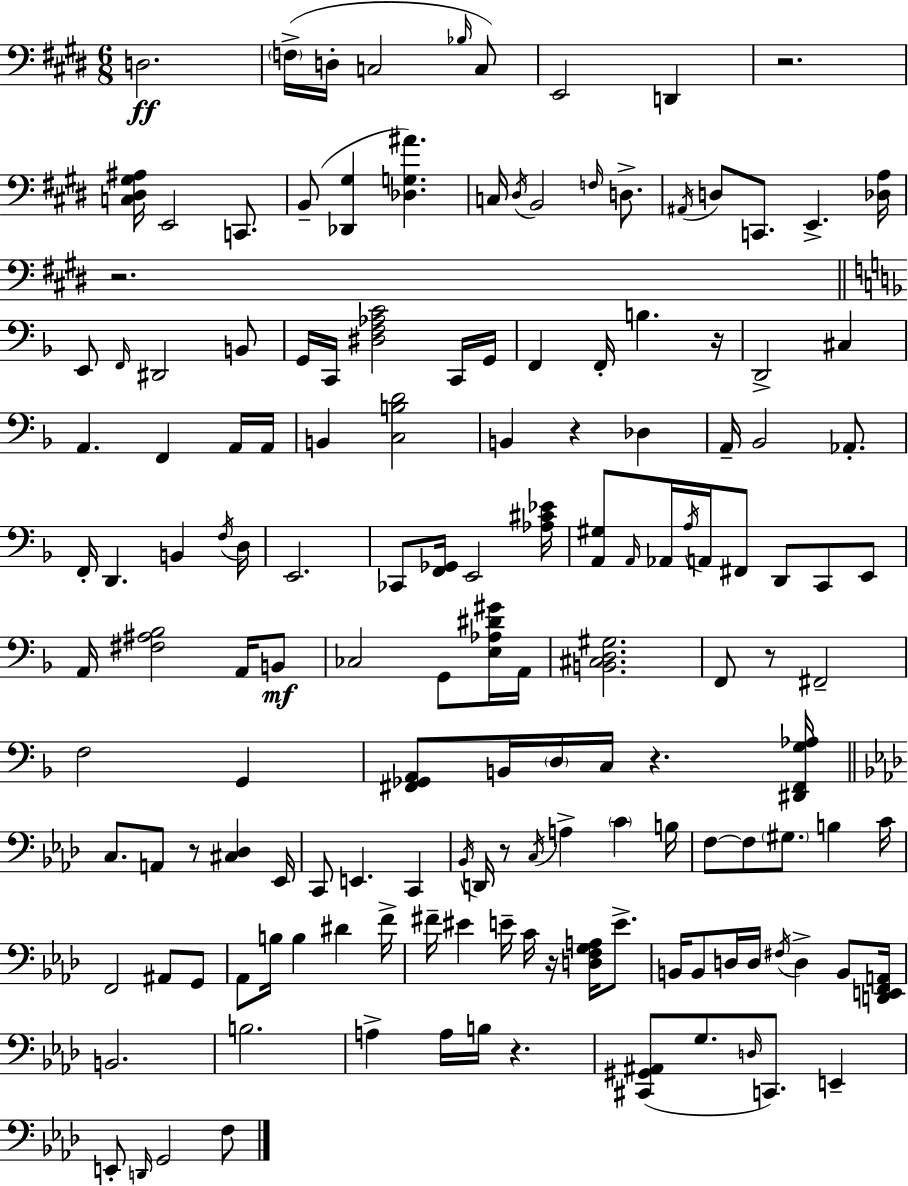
{
  \clef bass
  \numericTimeSignature
  \time 6/8
  \key e \major
  d2.\ff | \parenthesize f16->( d16-. c2 \grace { bes16 } c8) | e,2 d,4 | r2. | \break <c dis gis ais>16 e,2 c,8. | b,8--( <des, gis>4 <des g ais'>4.) | c16 \acciaccatura { dis16 } b,2 \grace { f16 } d8.-> | \acciaccatura { ais,16 } d8 c,8. e,4.-> <des a>16 | \break r2. | \bar "||" \break \key f \major e,8 \grace { f,16 } dis,2 b,8 | g,16 c,16 <dis f aes c'>2 c,16 g,16 | f,4 f,16-. b4. r16 | d,2-> cis4 | \break a,4. f,4 a,16 a,16 | b,4 <c b d'>2 | b,4 r4 des4 | a,16-- bes,2 aes,8.-. | \break f,16-. d,4. b,4 \acciaccatura { f16 } d16 | e,2. | ces,8 <f, ges,>16 e,2 <aes cis' ees'>16 | <a, gis>8 \grace { a,16 } aes,16 \acciaccatura { a16 } a,16 fis,8 d,8 c,8 e,8 | \break a,16 <fis ais bes>2 a,16 b,8\mf | ces2 g,8 <e aes dis' gis'>16 a,16 | <b, cis d gis>2. | f,8 r8 fis,2-- | \break f2 g,4 | <fis, ges, a,>8 b,16 \parenthesize d16 c16 r4. <dis, fis, g aes>16 | \bar "||" \break \key aes \major c8. a,8 r8 <cis des>4 ees,16 | c,8 e,4. c,4 | \acciaccatura { bes,16 } d,16 r8 \acciaccatura { c16 } a4-> \parenthesize c'4 b16 | f8~ f8 \parenthesize gis8. b4 c'16 | \break f,2 ais,8 g,8 | aes,8 b16 b4 dis'4 f'16-> | fis'16-- eis'4 e'16-- c'16 r16 <d f g a>16 e'8.-> | b,16 b,8 d16 d16 \acciaccatura { fis16 } d4-> b,8 <d, e, f, a,>16 | \break b,2. | b2. | a4-> a16 b16 r4. | <cis, gis, ais,>8( g8. \grace { d16 } c,8.) e,4-- | \break e,8-. \grace { d,16 } g,2 f8 | \bar "|."
}